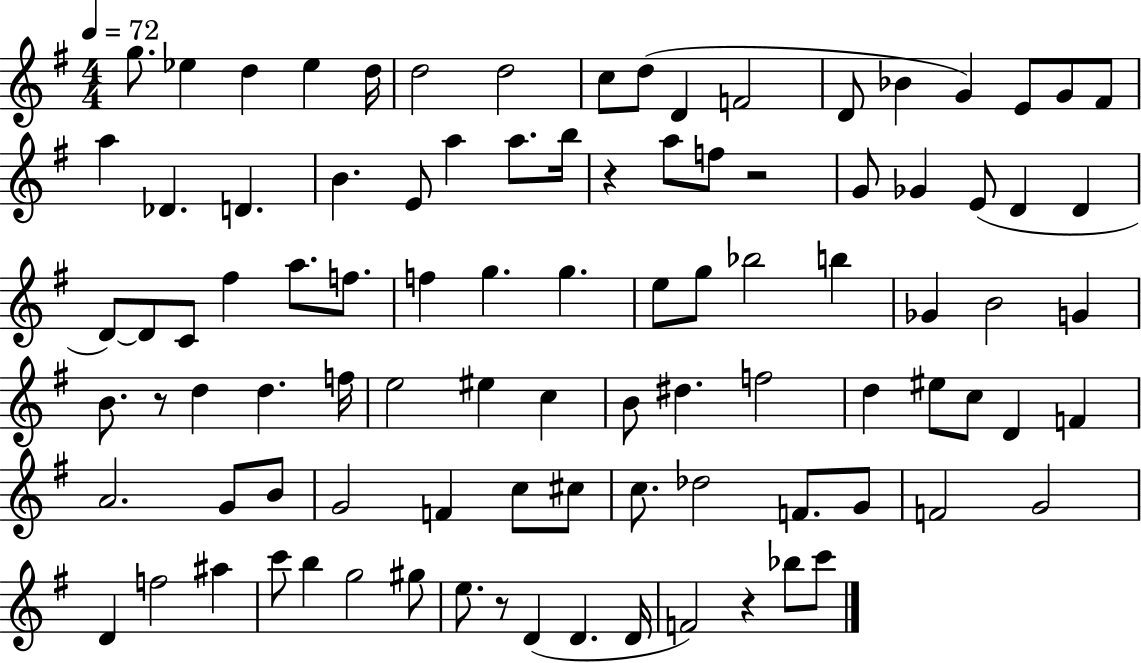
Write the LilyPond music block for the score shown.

{
  \clef treble
  \numericTimeSignature
  \time 4/4
  \key g \major
  \tempo 4 = 72
  g''8. ees''4 d''4 ees''4 d''16 | d''2 d''2 | c''8 d''8( d'4 f'2 | d'8 bes'4 g'4) e'8 g'8 fis'8 | \break a''4 des'4. d'4. | b'4. e'8 a''4 a''8. b''16 | r4 a''8 f''8 r2 | g'8 ges'4 e'8( d'4 d'4 | \break d'8~) d'8 c'8 fis''4 a''8. f''8. | f''4 g''4. g''4. | e''8 g''8 bes''2 b''4 | ges'4 b'2 g'4 | \break b'8. r8 d''4 d''4. f''16 | e''2 eis''4 c''4 | b'8 dis''4. f''2 | d''4 eis''8 c''8 d'4 f'4 | \break a'2. g'8 b'8 | g'2 f'4 c''8 cis''8 | c''8. des''2 f'8. g'8 | f'2 g'2 | \break d'4 f''2 ais''4 | c'''8 b''4 g''2 gis''8 | e''8. r8 d'4( d'4. d'16 | f'2) r4 bes''8 c'''8 | \break \bar "|."
}